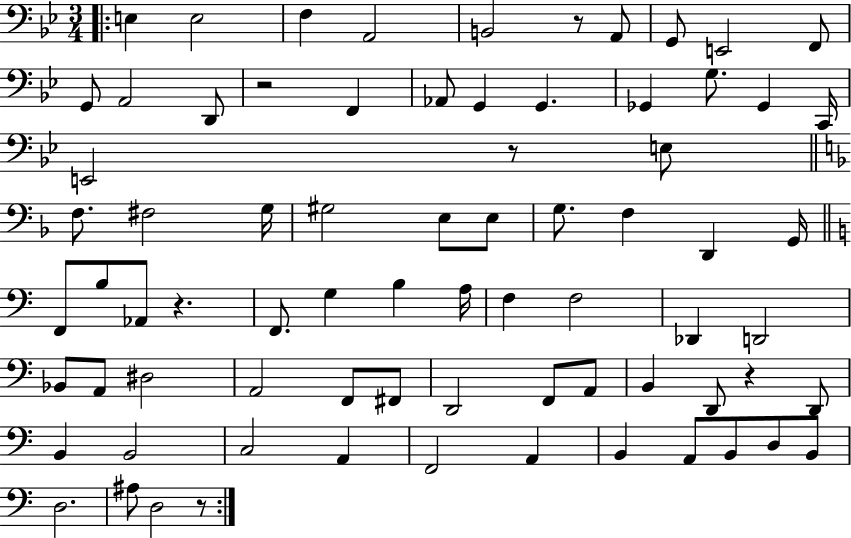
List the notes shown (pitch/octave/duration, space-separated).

E3/q E3/h F3/q A2/h B2/h R/e A2/e G2/e E2/h F2/e G2/e A2/h D2/e R/h F2/q Ab2/e G2/q G2/q. Gb2/q G3/e. Gb2/q C2/s E2/h R/e E3/e F3/e. F#3/h G3/s G#3/h E3/e E3/e G3/e. F3/q D2/q G2/s F2/e B3/e Ab2/e R/q. F2/e. G3/q B3/q A3/s F3/q F3/h Db2/q D2/h Bb2/e A2/e D#3/h A2/h F2/e F#2/e D2/h F2/e A2/e B2/q D2/e R/q D2/e B2/q B2/h C3/h A2/q F2/h A2/q B2/q A2/e B2/e D3/e B2/e D3/h. A#3/e D3/h R/e